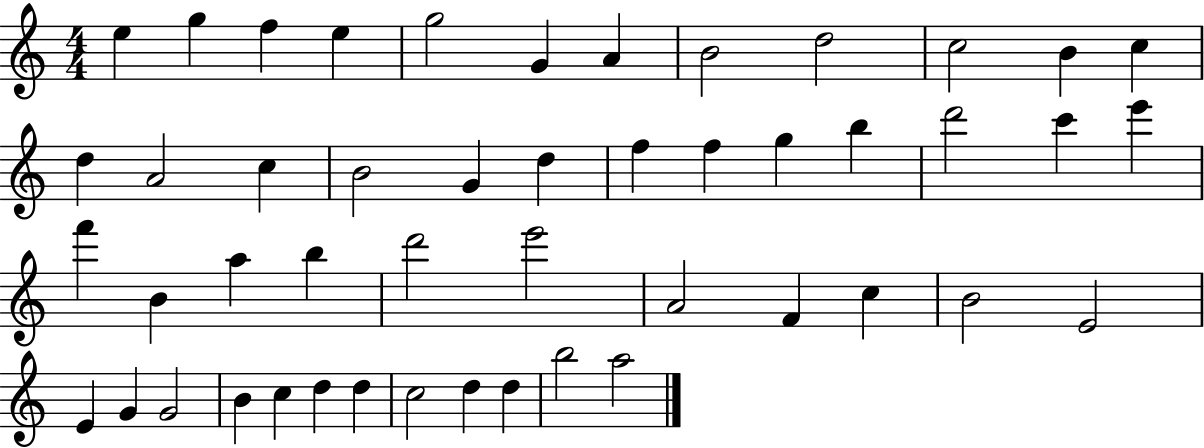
X:1
T:
M:4/4
L:1/8
K:C
e2 g2 f2 e2 | g4 G2 A2 | B4 d4 | c4 B2 c2 |
d2 A4 c2 | B4 G2 d2 | f2 f2 g2 b2 | d'4 c'2 e'2 |
f'2 B2 a2 b2 | d'4 e'4 | A4 F2 c2 | B4 E4 |
E2 G2 G4 | B2 c2 d2 d2 | c4 d2 d2 | b4 a4 |]